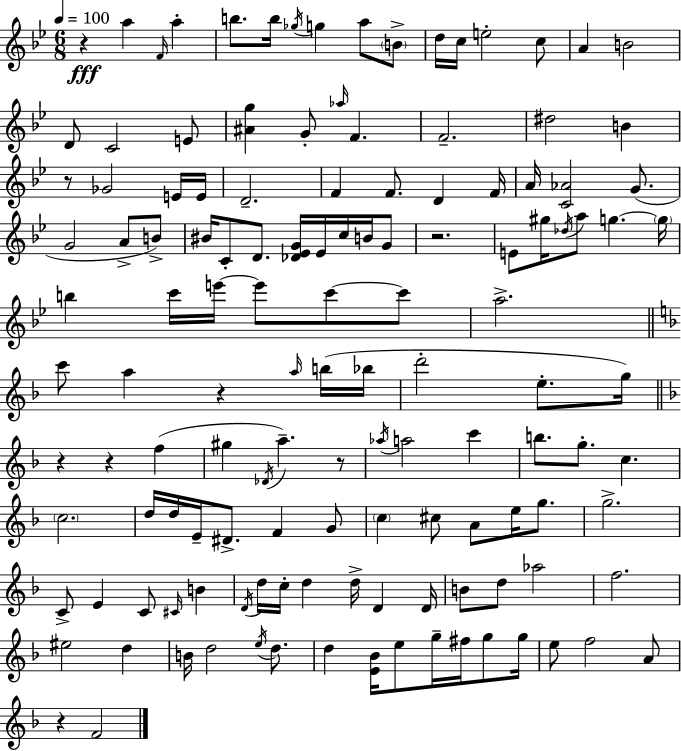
X:1
T:
M:6/8
L:1/8
Q:1/4=100
K:Gm
!fff!z2 a2 {F/2} .a2 | =b3/2 =b/2 {/_g/2} =g2 a !accent!=B | d/2 c/2 .=e4 c | A2 =B4 |
D C4 =E | [^Ag]2 .G {_a/2} F3 | !tenuto!F6 | ^d4 =B2 |
z _G4 =E/2 =E/2 | !tenuto!D6 | F2 F3/2 D2 F/2 | A/2 [C_A]4 (G3/2 |
G4 !accent!A !accent!=B) | ^B/2 .C D3/2 [_DEG]/2 E/2 c/2 =B/2 G | z6 | =E ^g/2 {/_d/2} a =g3- =g/2 |
=b2 c'/2 =e'/2- =e' c'- c' | !accent!a6 ||
K:F
c' a2 z2 {a/2} (=b/2 _b/2 | .d'4 .e3/2 g/2) ||
K:Dm
z2 z2 (f2 | ^g2 {/_D/2} !tenuto!a3) z | {/_a/2} =a4 c'2 | =b3/2 .g3/2 c3 |
c6 | d/2 d/2 !tenuto!E/2 !accent!^D3/2 F2 G | c2 ^c A e/2 g3/2 | !accent!g6 |
!accent!C E2 C {^C/2} =B2 | {/D/2} d/2 .c/2 d2 !accent!d/2 D2 D/2 | =B d _a4 | f6 |
^e4 d2 | =B/2 d4 {/e/2} d3/2 | d2 [EB]/2 e !tenuto!g/2 ^f/2 g g/2 | e f4 A |
z2 F4 |]